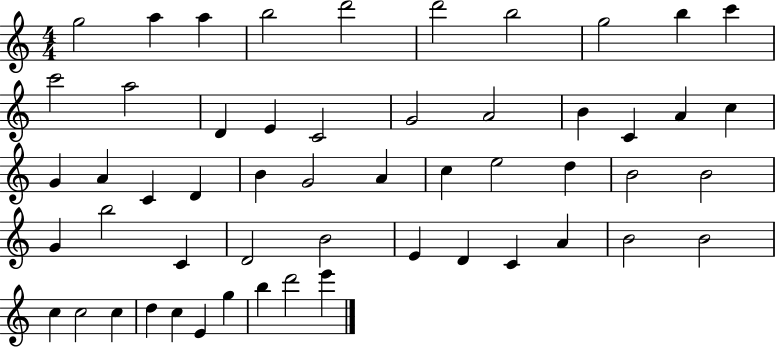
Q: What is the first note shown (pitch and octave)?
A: G5